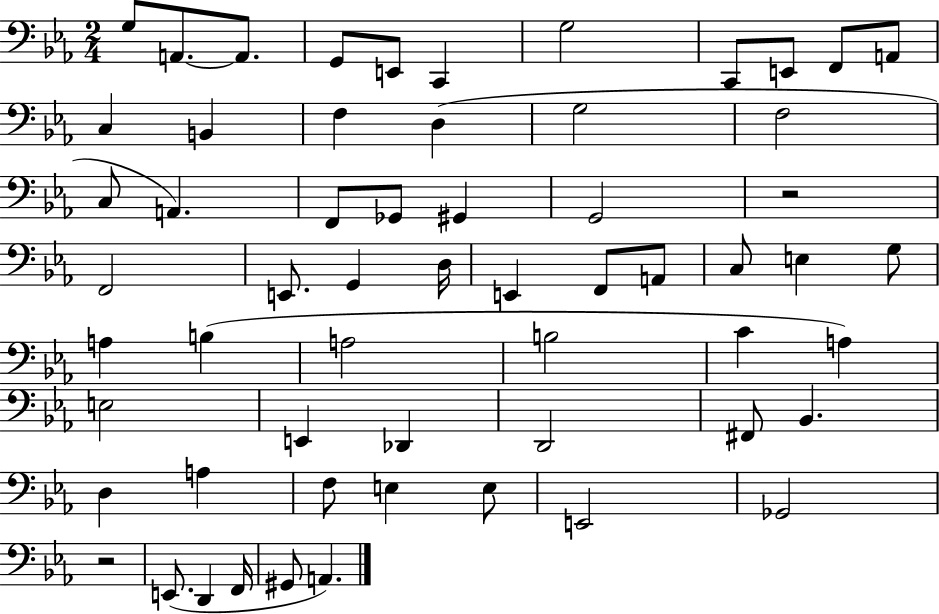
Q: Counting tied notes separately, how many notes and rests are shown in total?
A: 59